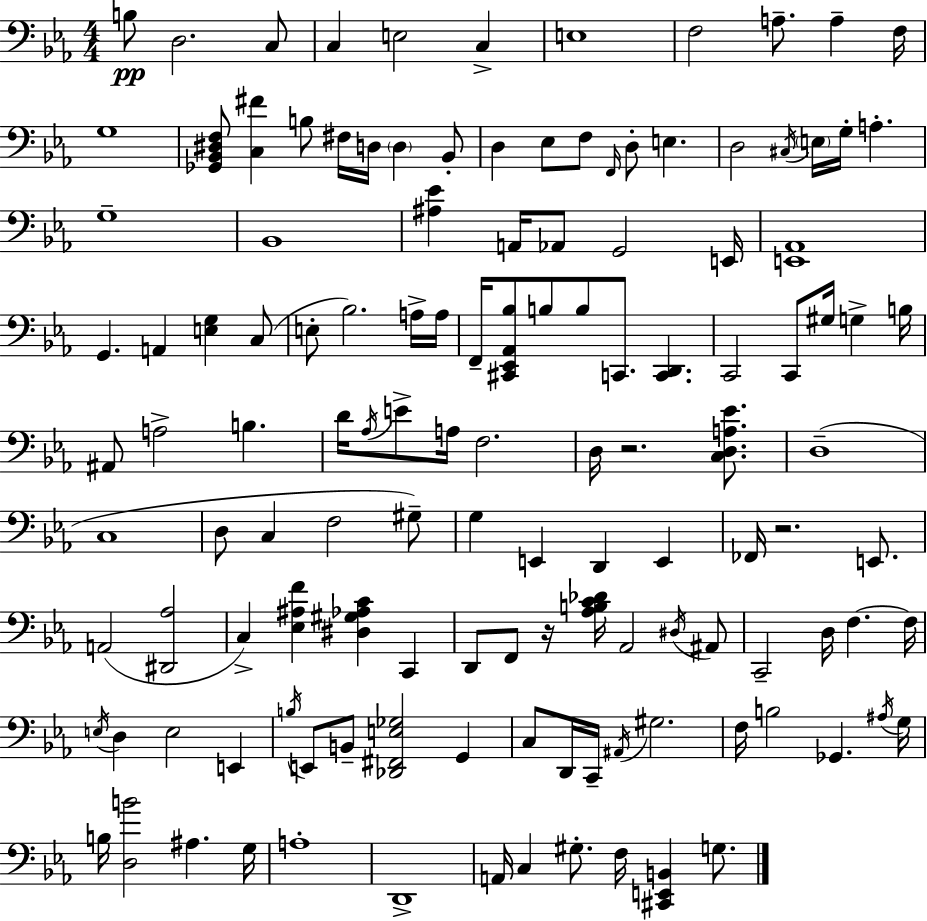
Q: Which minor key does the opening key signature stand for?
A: C minor